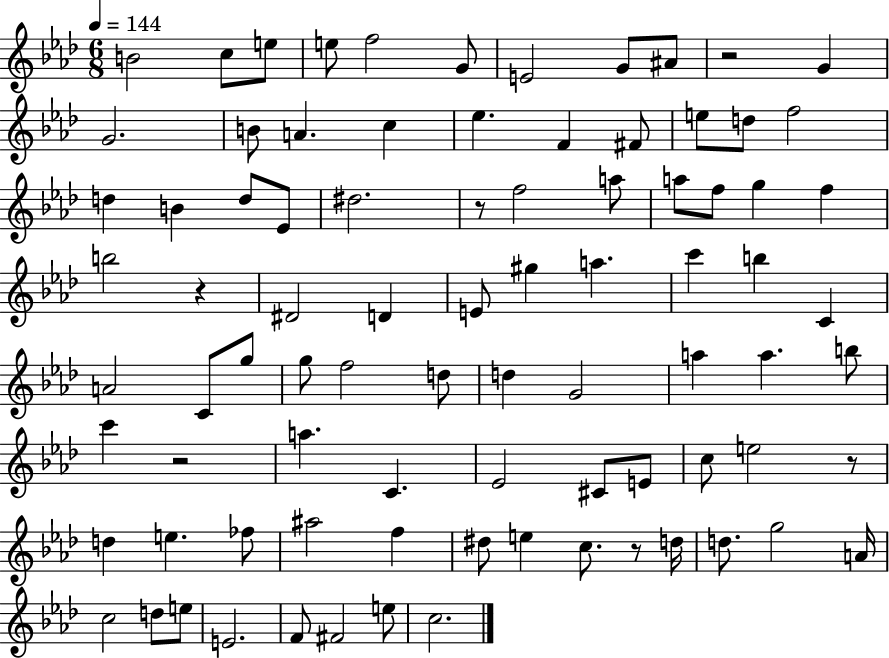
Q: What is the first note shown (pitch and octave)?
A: B4